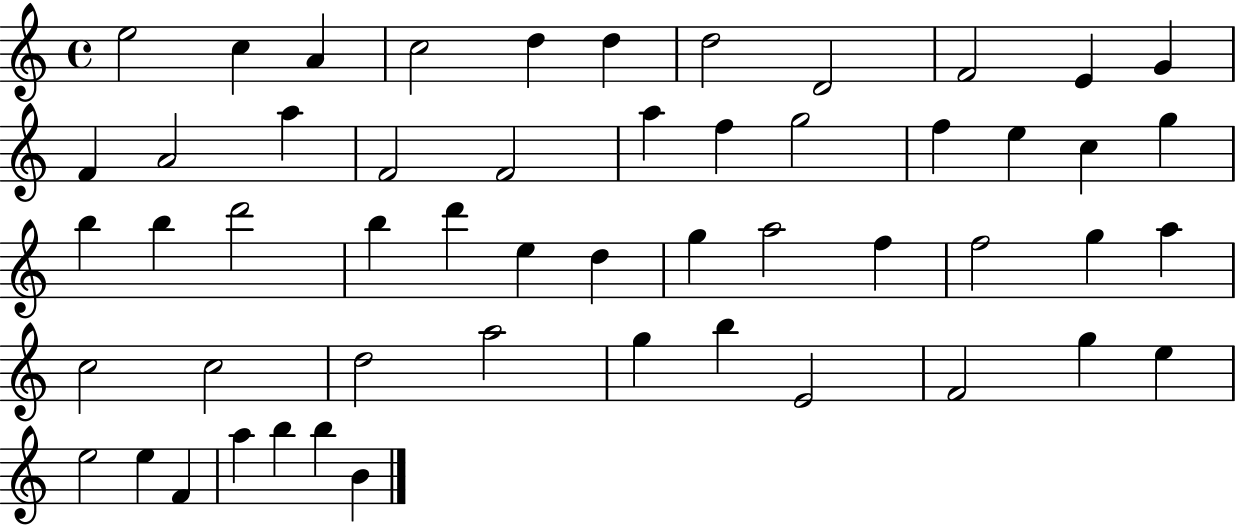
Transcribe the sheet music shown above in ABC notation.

X:1
T:
M:C
L:1/8
K:C
e4 c2 A2 | c4 d2 d2 | d4 D4 | F4 E2 G2 |
F2 A4 a2 | F4 F4 | a2 f2 g4 | f2 e2 c2 g2 |
b2 b2 d'4 | b2 d'2 e2 d2 | g2 a4 f2 | f4 g2 a2 |
c4 c4 | d4 a4 | g2 b2 E4 | F4 g2 e2 |
e4 e2 F2 | a2 b2 b2 B2 |]